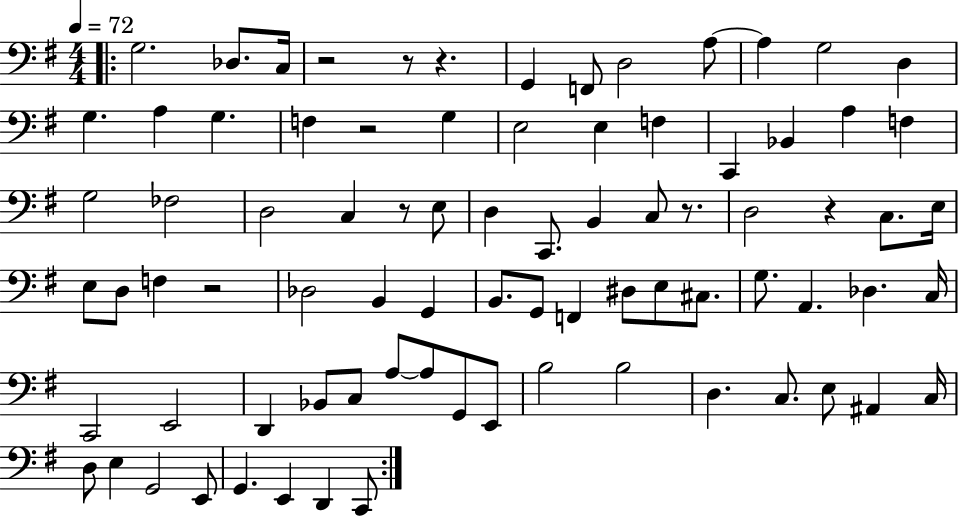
X:1
T:
M:4/4
L:1/8
Q:1/4=72
K:G clef=bass
|: G,6 _D,3/2 C,/2 | z4 z z3 | G,,2 =F,, D,4 A,- | A,2 G,4 D,2 |
G,3 A,2 G,3 | =F,2 z4 G,2 | E,4 E,2 =F,2 | C,,2 _B,,2 A,2 =F,2 |
G,4 _F,4 | D,4 C,2 z E, | D,2 C,,3/2 B,,2 C, z3/2 | D,4 z2 C,3/2 E,/2 |
E, D, =F,2 z4 | _D,4 B,,2 G,,2 | B,,3/2 G,, =F,,2 ^D, E, ^C,3/2 | G,3/2 A,,3 _D,3 C,/2 |
C,,4 E,,4 | D,,2 _B,, C, A,- A, G,, E,, | B,4 B,4 | D,3 C,3/2 E, ^A,,2 C,/2 |
D, E,2 G,,4 E,, | G,,3 E,,2 D,,2 C,, :|